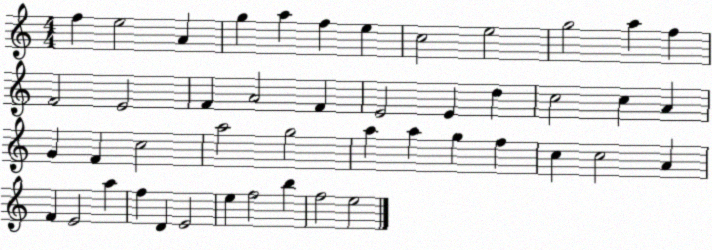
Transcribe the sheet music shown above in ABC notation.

X:1
T:
M:4/4
L:1/8
K:C
f2 e4 A2 | g2 a2 f2 e2 | c4 e4 | g4 a2 f2 |
F4 E4 | F2 A4 F2 | E4 E2 d2 | c4 c2 A2 |
G2 F2 c4 | a4 g4 | a2 a2 g2 f2 | c2 c4 A2 |
F2 E4 a2 | f2 D2 E4 | e2 f4 b2 | f4 e4 |]